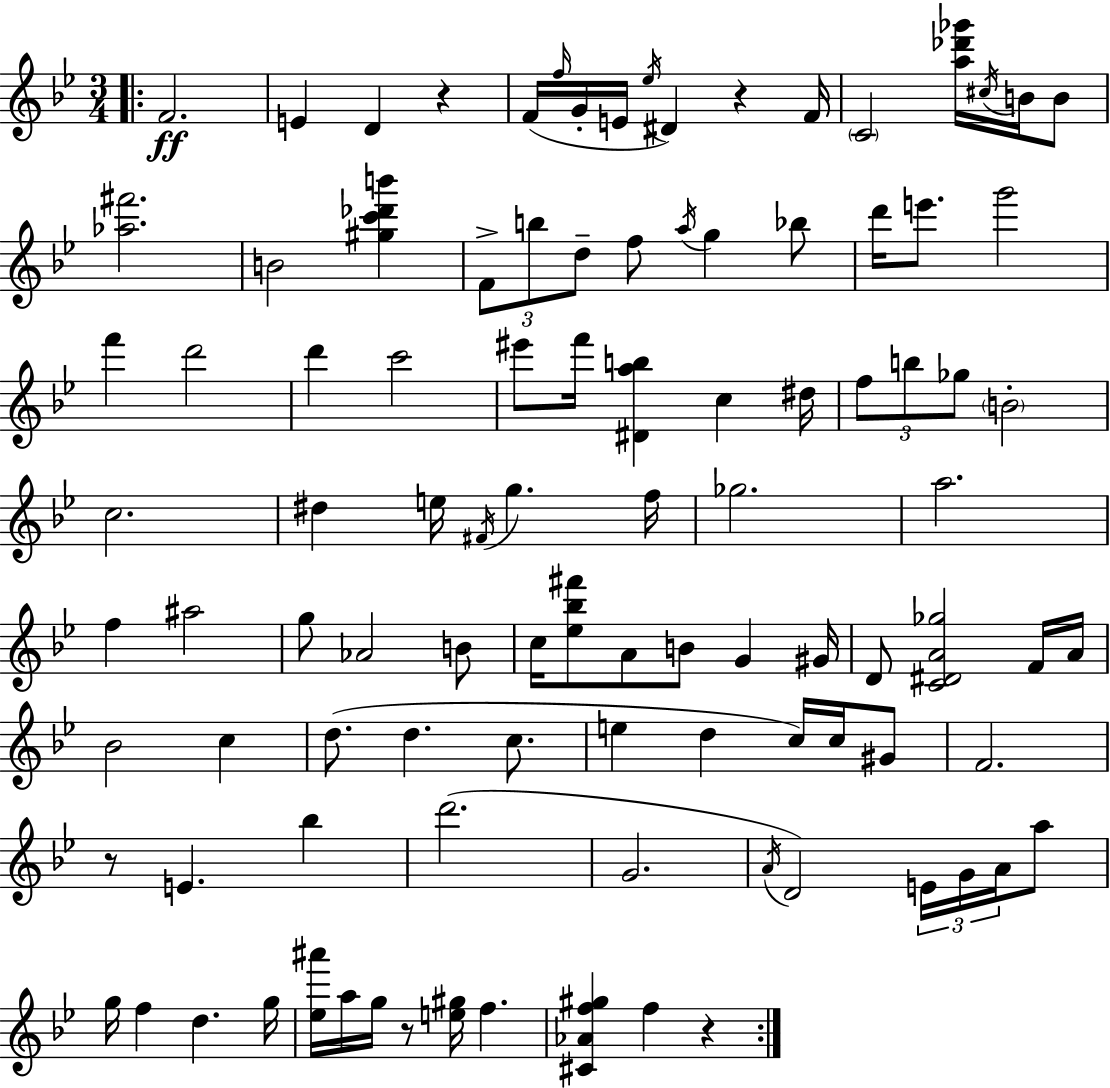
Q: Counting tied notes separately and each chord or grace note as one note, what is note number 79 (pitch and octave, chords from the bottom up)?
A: G4